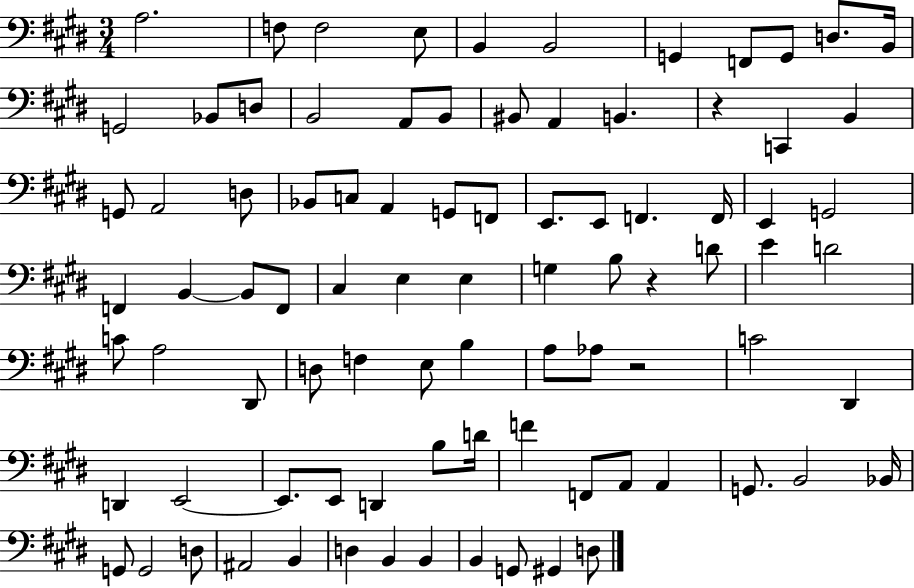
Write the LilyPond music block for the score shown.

{
  \clef bass
  \numericTimeSignature
  \time 3/4
  \key e \major
  a2. | f8 f2 e8 | b,4 b,2 | g,4 f,8 g,8 d8. b,16 | \break g,2 bes,8 d8 | b,2 a,8 b,8 | bis,8 a,4 b,4. | r4 c,4 b,4 | \break g,8 a,2 d8 | bes,8 c8 a,4 g,8 f,8 | e,8. e,8 f,4. f,16 | e,4 g,2 | \break f,4 b,4~ b,8 f,8 | cis4 e4 e4 | g4 b8 r4 d'8 | e'4 d'2 | \break c'8 a2 dis,8 | d8 f4 e8 b4 | a8 aes8 r2 | c'2 dis,4 | \break d,4 e,2~ | e,8. e,8 d,4 b8 d'16 | f'4 f,8 a,8 a,4 | g,8. b,2 bes,16 | \break g,8 g,2 d8 | ais,2 b,4 | d4 b,4 b,4 | b,4 g,8 gis,4 d8 | \break \bar "|."
}